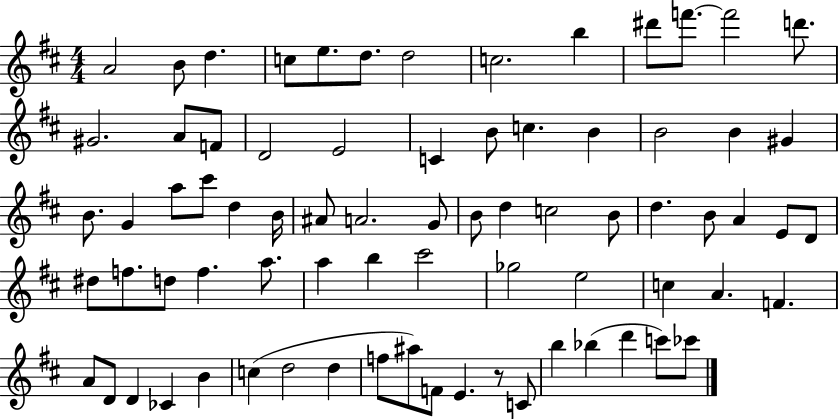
{
  \clef treble
  \numericTimeSignature
  \time 4/4
  \key d \major
  a'2 b'8 d''4. | c''8 e''8. d''8. d''2 | c''2. b''4 | dis'''8 f'''8.~ f'''2 d'''8. | \break gis'2. a'8 f'8 | d'2 e'2 | c'4 b'8 c''4. b'4 | b'2 b'4 gis'4 | \break b'8. g'4 a''8 cis'''8 d''4 b'16 | ais'8 a'2. g'8 | b'8 d''4 c''2 b'8 | d''4. b'8 a'4 e'8 d'8 | \break dis''8 f''8. d''8 f''4. a''8. | a''4 b''4 cis'''2 | ges''2 e''2 | c''4 a'4. f'4. | \break a'8 d'8 d'4 ces'4 b'4 | c''4( d''2 d''4 | f''8 ais''8) f'8 e'4. r8 c'8 | b''4 bes''4( d'''4 c'''8) ces'''8 | \break \bar "|."
}